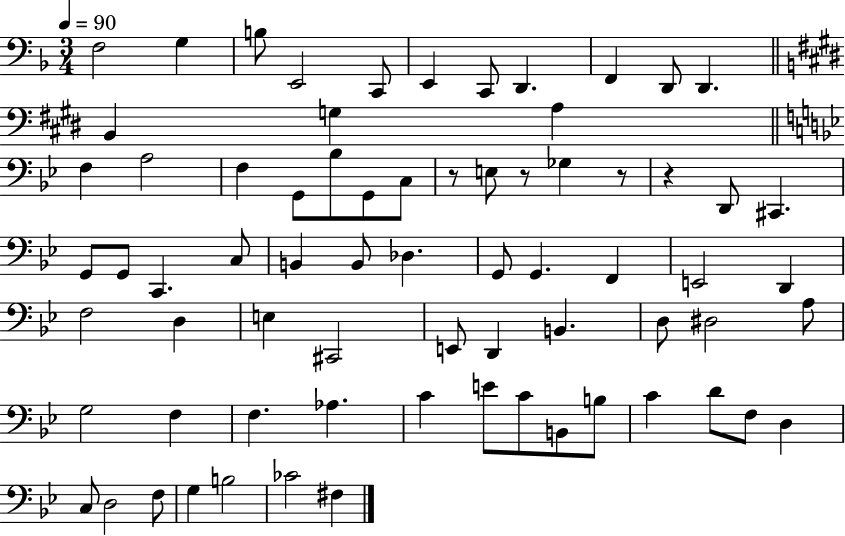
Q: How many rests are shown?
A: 4